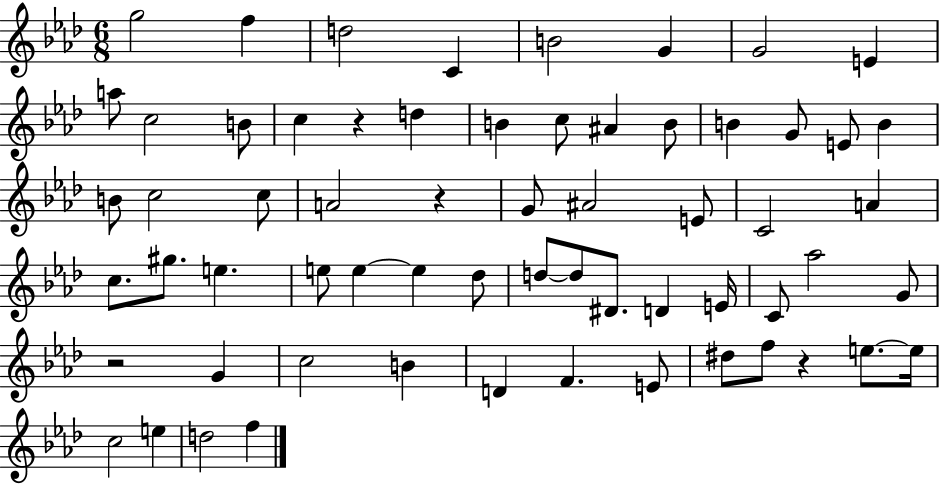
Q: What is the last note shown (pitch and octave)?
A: F5